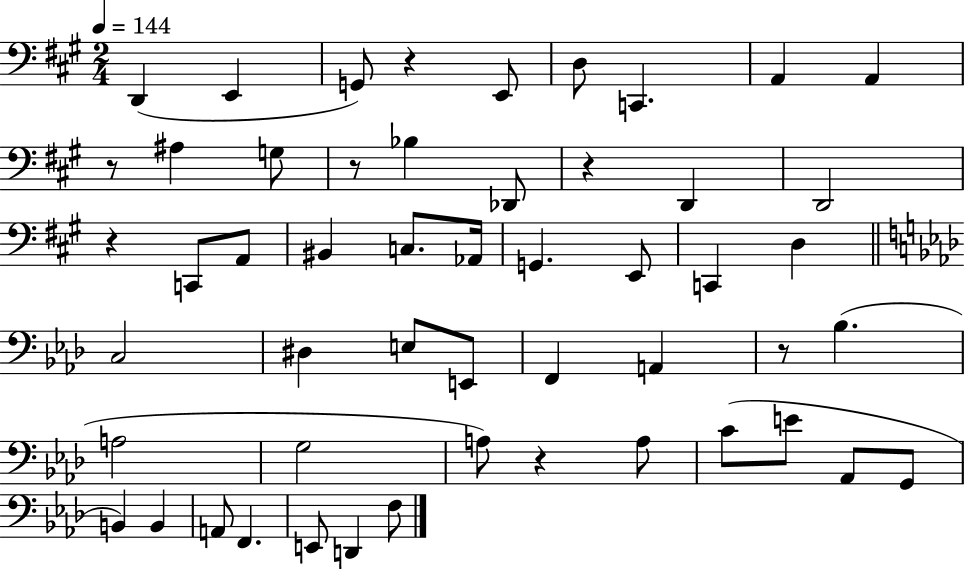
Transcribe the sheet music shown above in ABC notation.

X:1
T:
M:2/4
L:1/8
Q:1/4=144
K:A clef=bass
(D,,2 E,,2 | =G,,) z2 E,, | D, =C,,3 | A,,2 A,,2 |
z ^A,2 =G, | z _B,2 _D,, | z2 D,,2 | D,,4 |
z2 =C,, A,, | ^B,,2 =C,3/2 _A,,/2 | =G,,3 E,, | =C,,2 D,2 ||
K:Ab clef=bass
C,4 | ^D,2 =E, =E,, | F,,2 =A,,2 | z (B,3 |
=A,4 | G,4 | =A,) z2 =A, | (C =E A,, G,, |
=B,,2) =B,,2 | =A,, F,,3 | =E,, =D,,2 F, |]